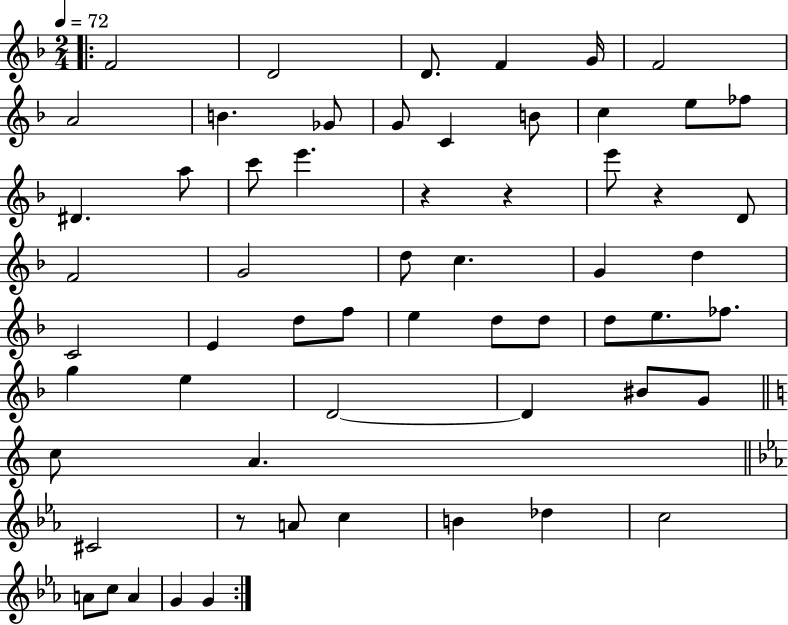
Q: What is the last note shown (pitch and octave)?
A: G4